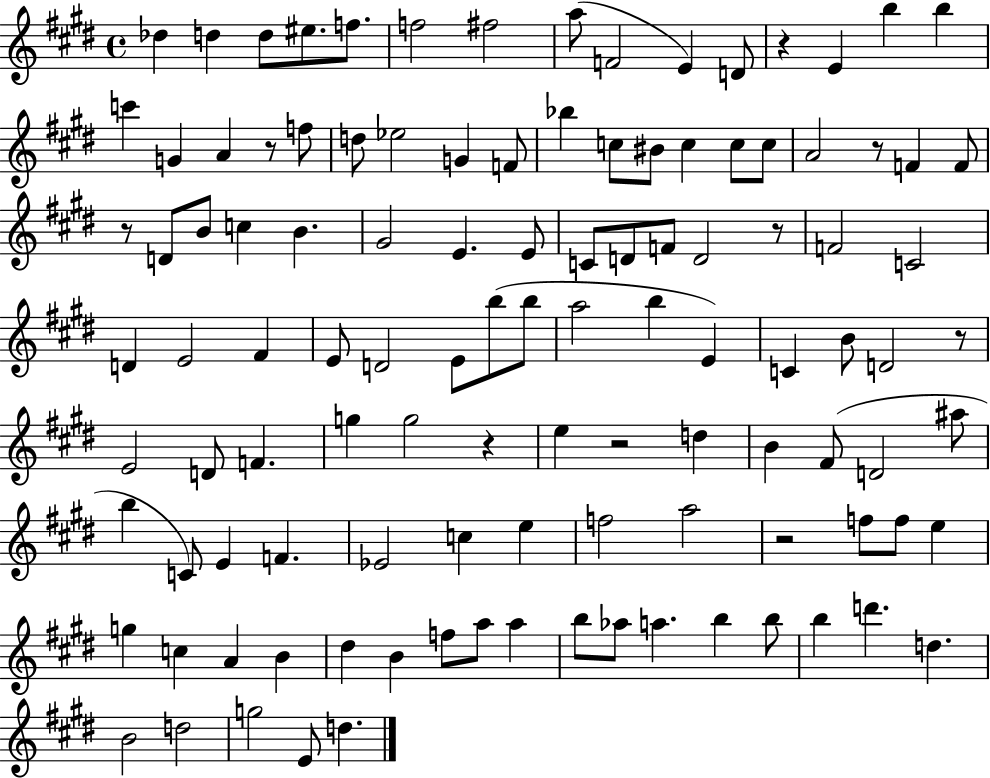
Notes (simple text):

Db5/q D5/q D5/e E#5/e. F5/e. F5/h F#5/h A5/e F4/h E4/q D4/e R/q E4/q B5/q B5/q C6/q G4/q A4/q R/e F5/e D5/e Eb5/h G4/q F4/e Bb5/q C5/e B#4/e C5/q C5/e C5/e A4/h R/e F4/q F4/e R/e D4/e B4/e C5/q B4/q. G#4/h E4/q. E4/e C4/e D4/e F4/e D4/h R/e F4/h C4/h D4/q E4/h F#4/q E4/e D4/h E4/e B5/e B5/e A5/h B5/q E4/q C4/q B4/e D4/h R/e E4/h D4/e F4/q. G5/q G5/h R/q E5/q R/h D5/q B4/q F#4/e D4/h A#5/e B5/q C4/e E4/q F4/q. Eb4/h C5/q E5/q F5/h A5/h R/h F5/e F5/e E5/q G5/q C5/q A4/q B4/q D#5/q B4/q F5/e A5/e A5/q B5/e Ab5/e A5/q. B5/q B5/e B5/q D6/q. D5/q. B4/h D5/h G5/h E4/e D5/q.